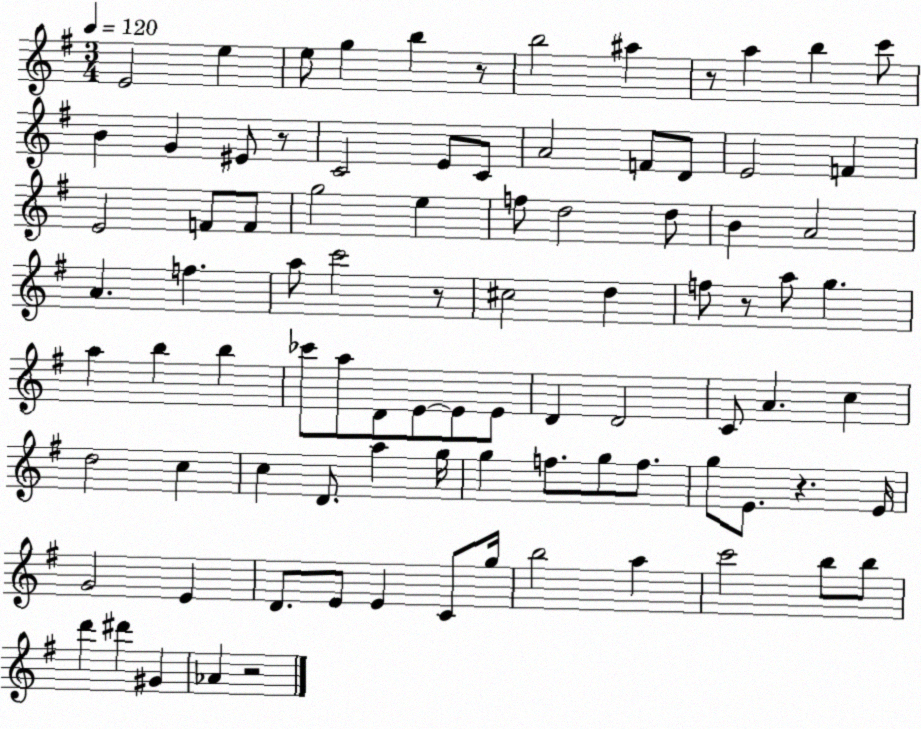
X:1
T:
M:3/4
L:1/8
Q:1/4=120
K:G
E4 e2 | e g2 b2 z | b4 ^a2 | z a2 b2 c' |
B2 G2 ^E z | C4 E C | A4 =F D | E4 =F2 |
E4 =F =F | g4 e2 | =f d4 d | B2 A4 |
A3 =f3 | a c'4 z | ^c4 d2 | =f z a g3 |
a2 b2 b2 | _c' a D E- E E | D2 D4 | C A3 c2 |
d4 c2 | c2 D3/2 a2 g/2 | g2 =f3/2 g =f3/2 | g E3/2 z3 E/2 |
G4 E2 | D3/2 E E2 C g/2 | b4 a2 | c'4 b b |
d'2 ^d'2 ^G2 | _A2 z4 |]